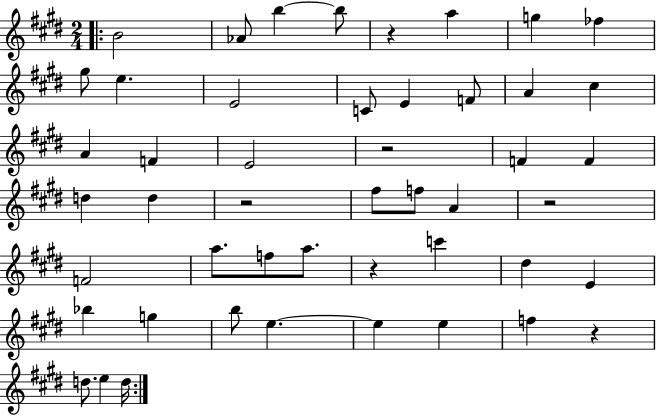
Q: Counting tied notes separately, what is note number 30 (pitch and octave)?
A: C6